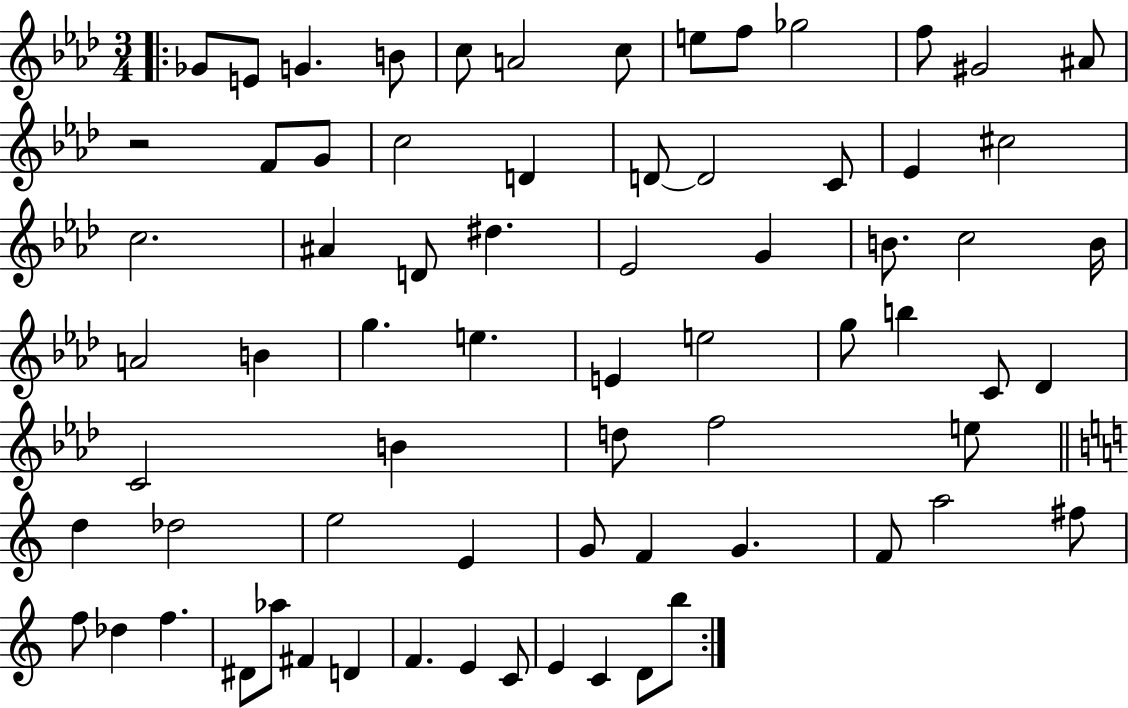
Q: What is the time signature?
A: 3/4